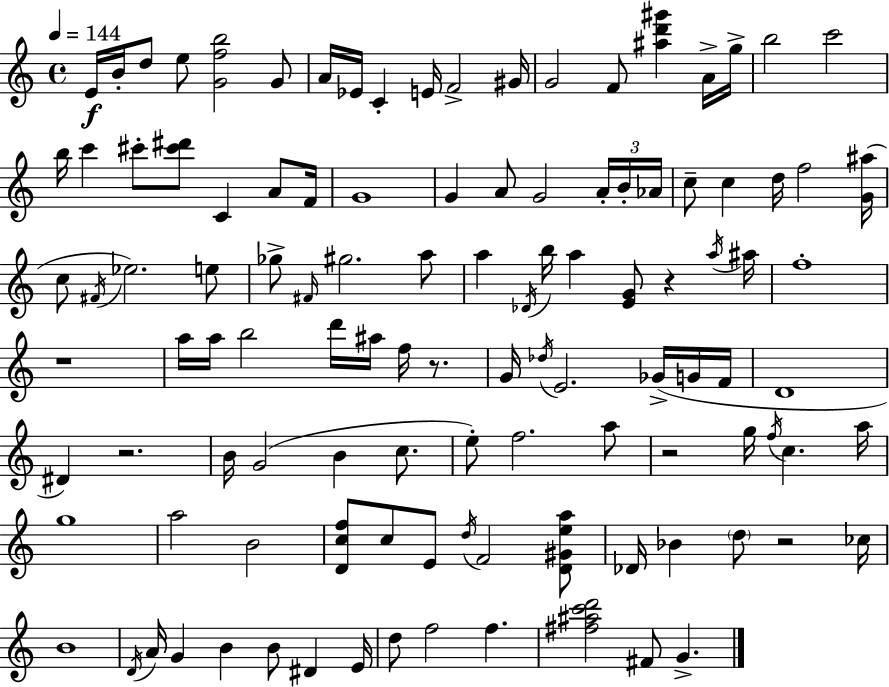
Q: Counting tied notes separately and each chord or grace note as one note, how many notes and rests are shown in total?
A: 112